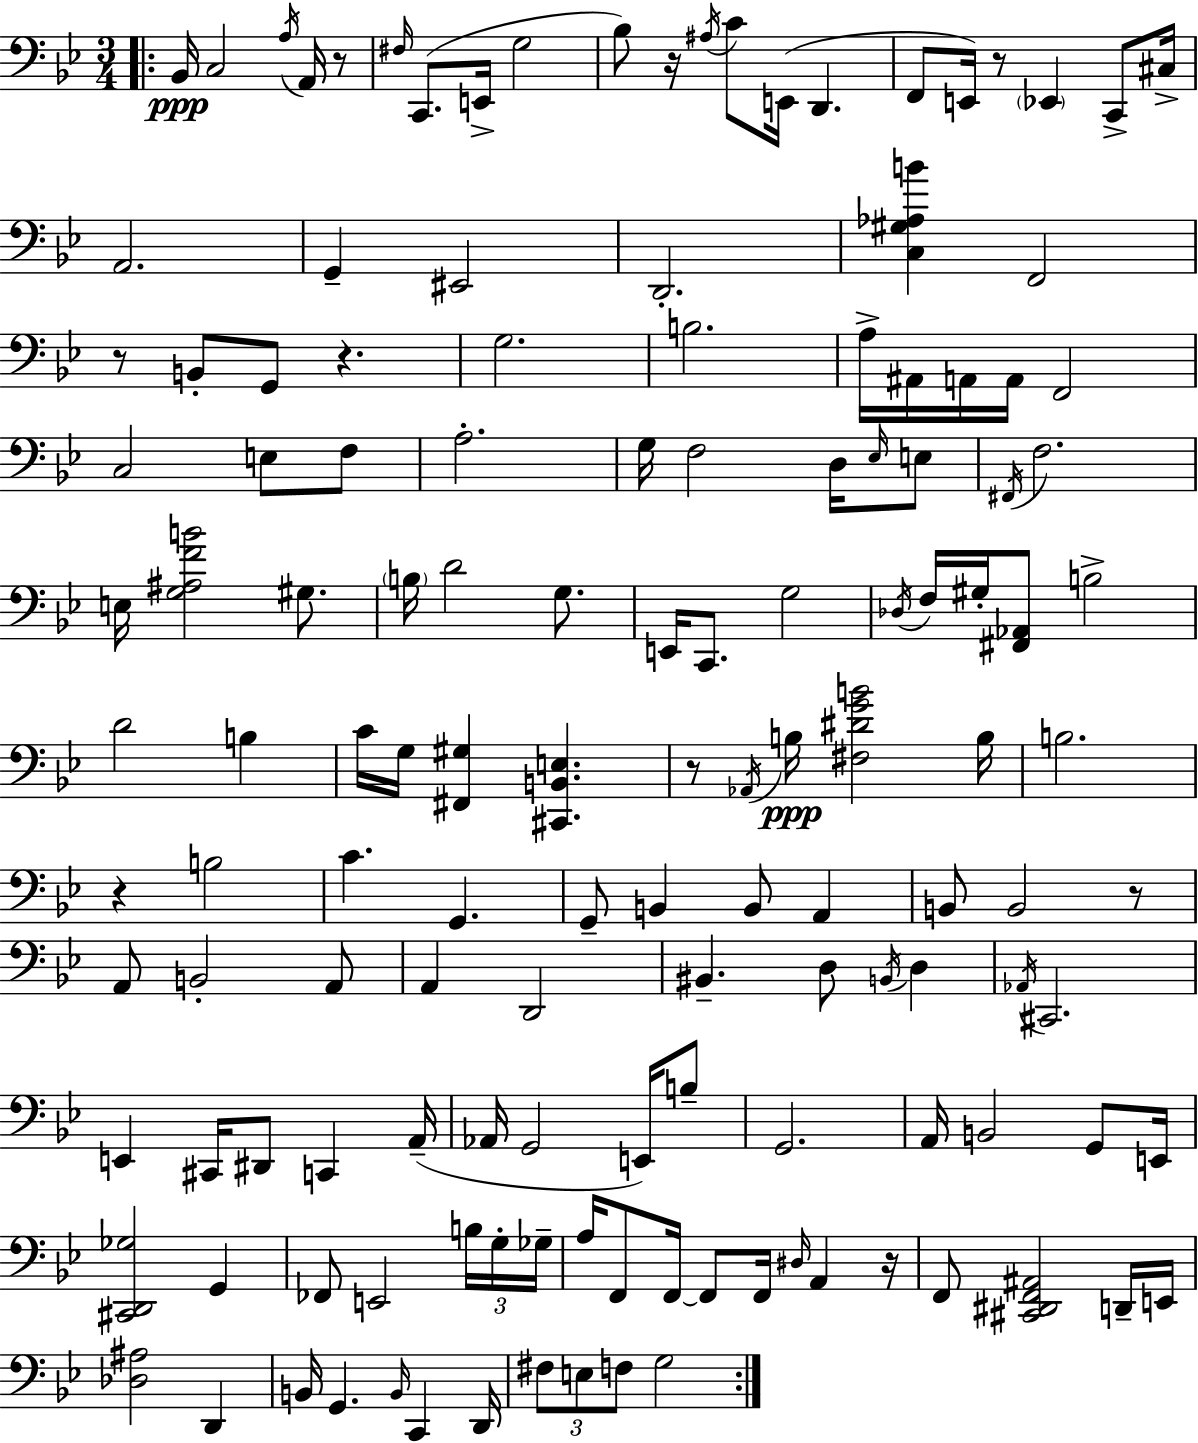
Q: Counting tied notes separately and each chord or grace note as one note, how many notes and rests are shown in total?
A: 141